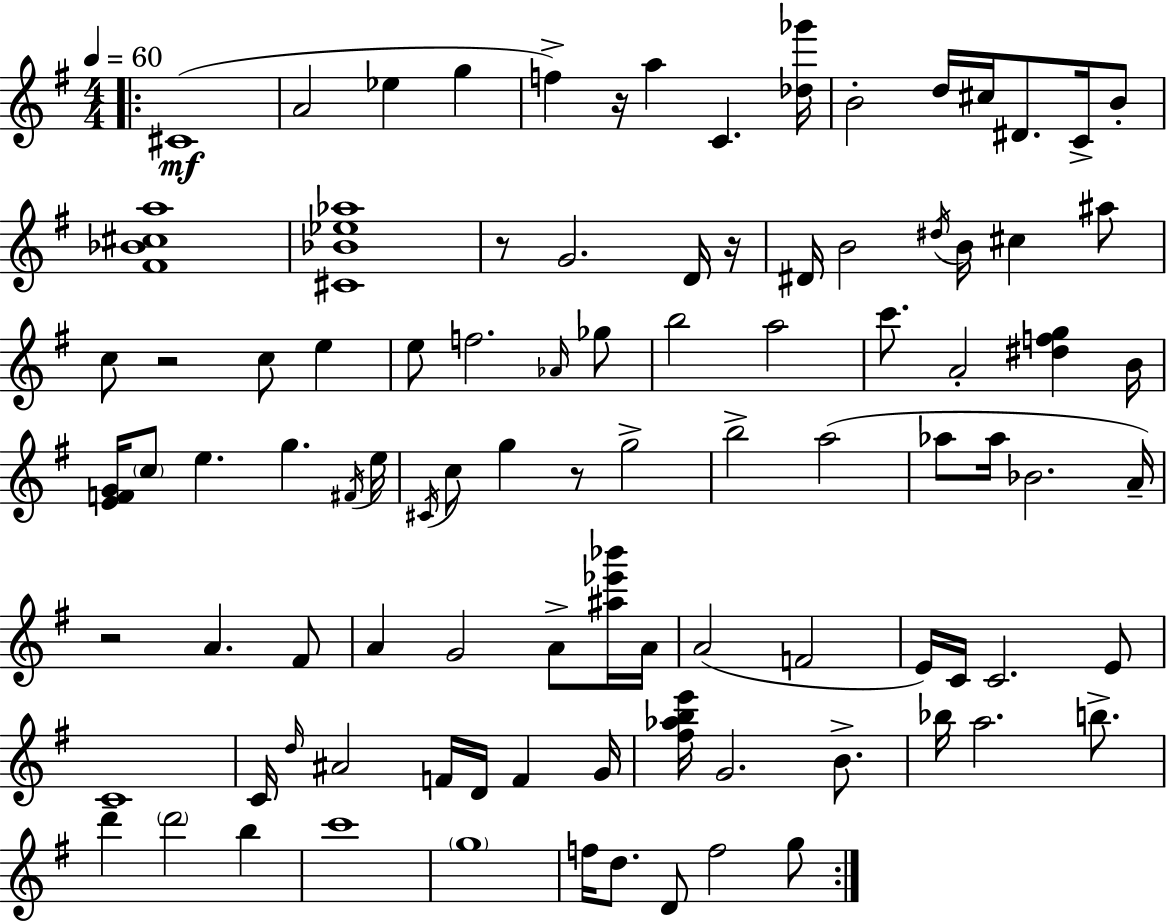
C#4/w A4/h Eb5/q G5/q F5/q R/s A5/q C4/q. [Db5,Gb6]/s B4/h D5/s C#5/s D#4/e. C4/s B4/e [F#4,Bb4,C#5,A5]/w [C#4,Bb4,Eb5,Ab5]/w R/e G4/h. D4/s R/s D#4/s B4/h {D#5/s} B4/s C#5/q A#5/e C5/e R/h C5/e E5/q E5/e F5/h. {Ab4/s} Gb5/e B5/h A5/h C6/e. A4/h [D#5,F5,G5]/q B4/s [E4,F4,G4]/s C5/e E5/q. G5/q. {F#4/s} E5/s {C#4/s} C5/e G5/q R/e G5/h B5/h A5/h Ab5/e Ab5/s Bb4/h. A4/s R/h A4/q. F#4/e A4/q G4/h A4/e [A#5,Eb6,Bb6]/s A4/s A4/h F4/h E4/s C4/s C4/h. E4/e C4/w C4/s {D5/s} A#4/h F4/s D4/s F4/q G4/s [F#5,Ab5,B5,E6]/s G4/h. B4/e. Bb5/s A5/h. B5/e. D6/q D6/h B5/q C6/w G5/w F5/s D5/e. D4/e F5/h G5/e